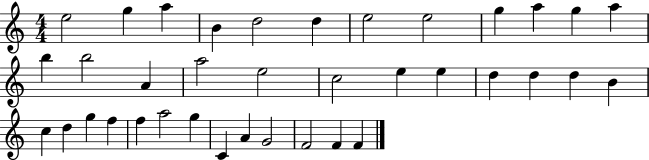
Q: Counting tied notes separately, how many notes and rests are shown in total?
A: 37